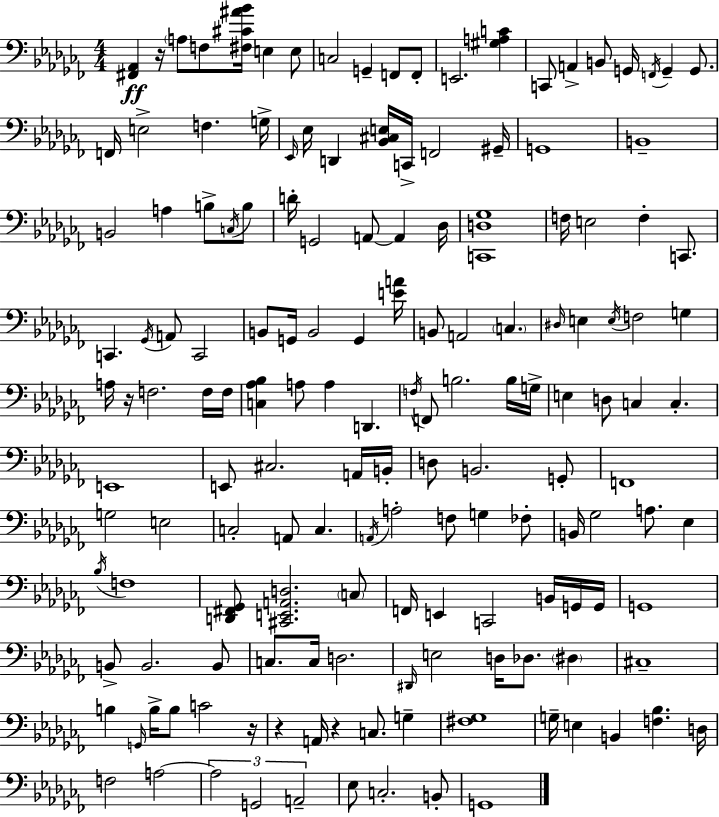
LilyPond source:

{
  \clef bass
  \numericTimeSignature
  \time 4/4
  \key aes \minor
  <fis, aes,>4\ff r16 \parenthesize a8 f8 <fis cis' ais' bes'>16 e4 e8 | c2 g,4-- f,8 f,8-. | e,2. <gis a c'>4 | c,8 a,4-> b,8 g,16 \acciaccatura { f,16 } g,4-- g,8. | \break f,16 e2-> f4. g16-> | \grace { ees,16 } ees16 d,4 <bes, cis e>16 c,16-> f,2 gis,16-- | g,1 | b,1-- | \break b,2 a4 b8-> \acciaccatura { c16 } b8 | d'16-. g,2 a,8~ a,4 des16 | <c, d ges>1 | f16 e2 f4-. c,8. | \break c,4. \acciaccatura { ges,16 } a,8 c,2 | b,8 g,16 b,2 g,4 <e' a'>16 | b,8 a,2 \parenthesize c4. | \grace { dis16 } e4 \acciaccatura { e16 } f2 g4 | \break a16 r16 f2. f16 f16 | <c aes bes>4 a8 a4 d,4. | \acciaccatura { f16 } f,8 b2. b16 g16-> | e4 d8 c4 c4.-. | \break e,1 | e,8 cis2. a,16 b,16-. | d8 b,2. g,8-. | f,1 | \break g2 e2 | c2-. a,8 c4. | \acciaccatura { a,16 } a2-. f8 g4 fes8-. | b,16 ges2 a8. ees4 | \break \acciaccatura { bes16 } f1 | <d, fis, ges,>8 <cis, e, a, d>2. \parenthesize c8 | f,16 e,4 c,2 b,16 g,16 g,16 | g,1 | \break b,8-> b,2. b,8 | c8. c16 d2. | \grace { dis,16 } e2 d16 des8. \parenthesize dis4 | cis1-- | \break b4 \grace { g,16 } b16-> b8 c'2 r16 | r4 a,16 r4 c8. g4-- | <fis ges>1 | g16-- e4 b,4 <f bes>4. d16 | \break f2 a2~ | \tuplet 3/2 { a2 g,2 a,2-- } | ees8 c2.-. b,8-. | g,1 | \break \bar "|."
}